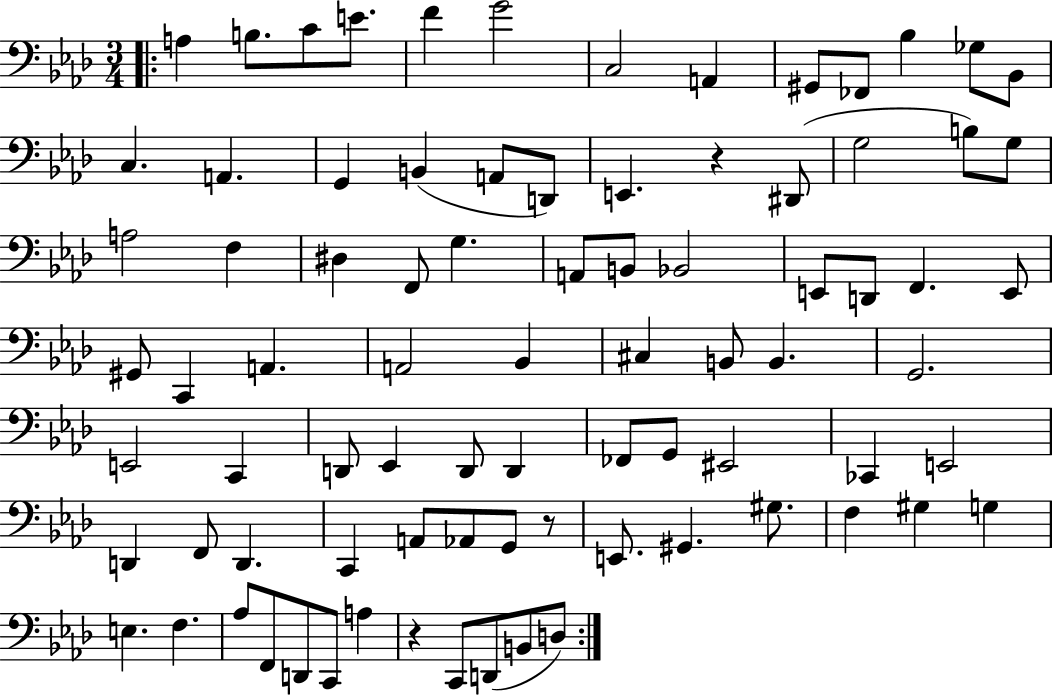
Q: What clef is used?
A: bass